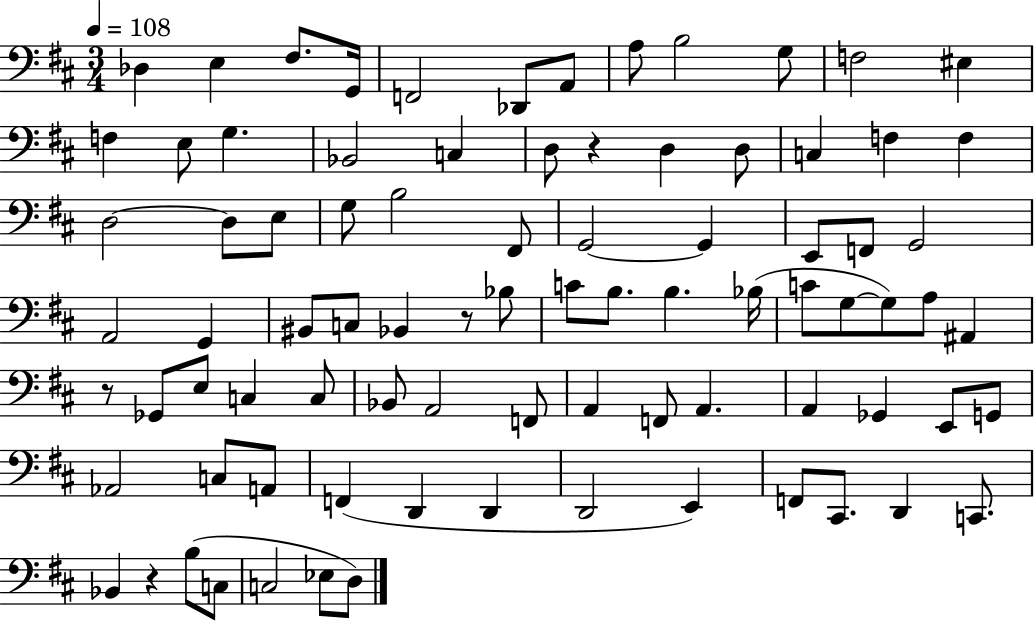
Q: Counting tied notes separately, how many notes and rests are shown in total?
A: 85